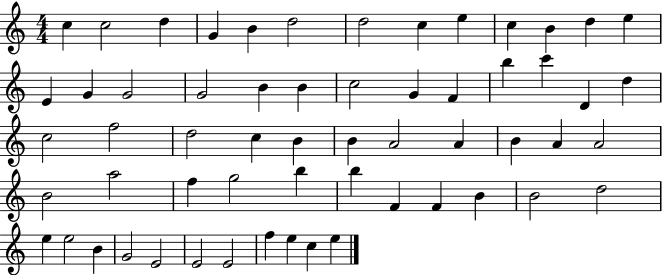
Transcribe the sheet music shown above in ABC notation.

X:1
T:
M:4/4
L:1/8
K:C
c2 c4 d2 | G2 B2 d4 | d4 c2 e2 | c2 B2 d2 e2 |
E2 G2 G4 | G4 B2 B2 | c4 G2 F2 | b2 c'2 D2 d2 |
c4 f4 | d4 c2 B2 | B2 A4 A2 | B2 A2 A4 |
B4 a4 | f2 g4 b2 | b2 F2 F2 B2 | B4 d4 |
e2 e4 B2 | G4 E4 | E4 E4 | f2 e2 c2 e2 |]